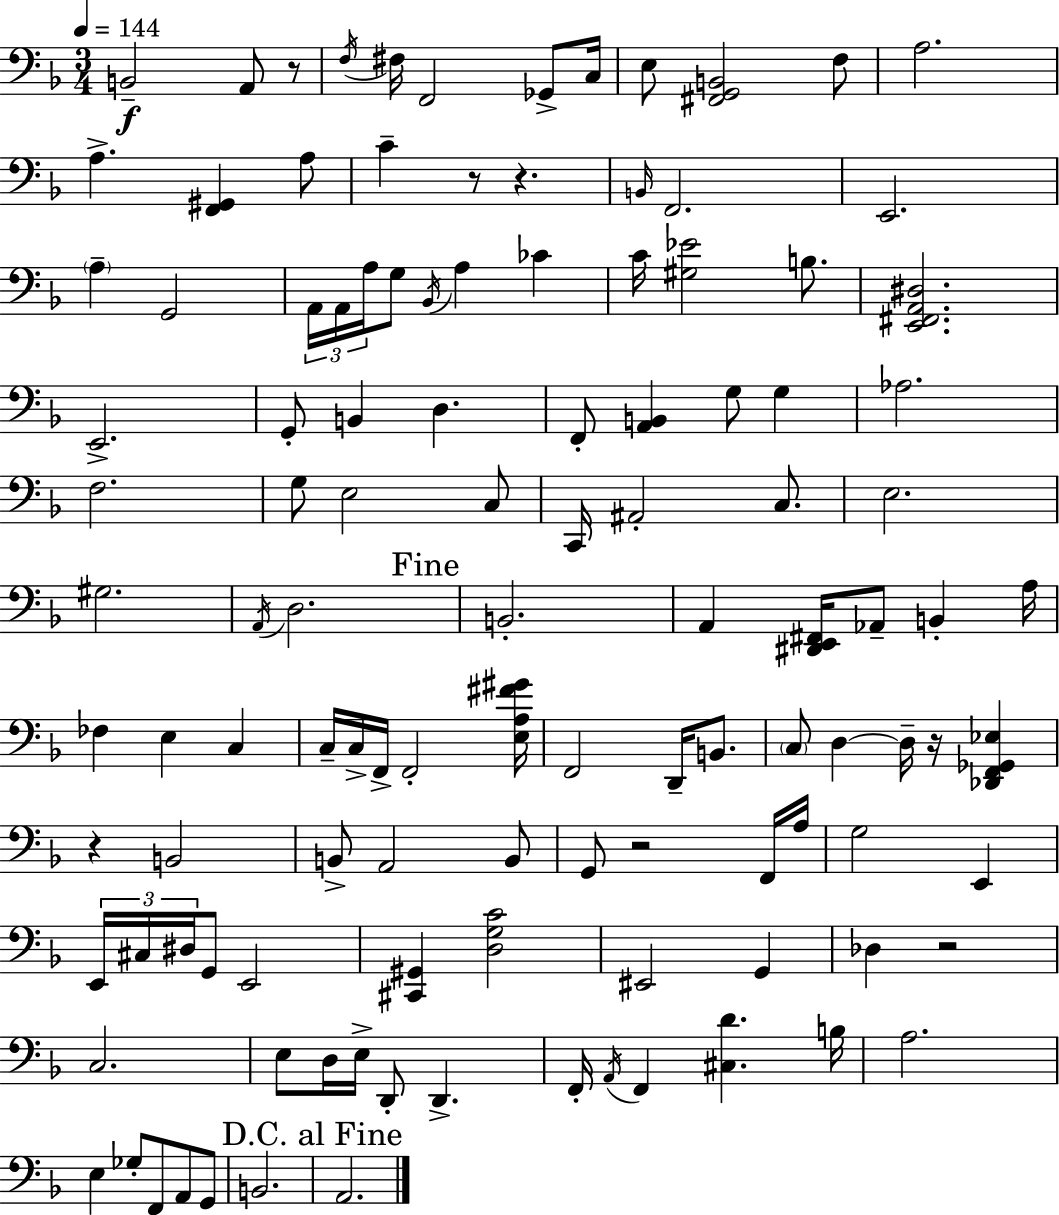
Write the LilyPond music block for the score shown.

{
  \clef bass
  \numericTimeSignature
  \time 3/4
  \key f \major
  \tempo 4 = 144
  b,2--\f a,8 r8 | \acciaccatura { f16 } fis16 f,2 ges,8-> c16 | e8 <fis, g, b,>2 f8 | a2. | \break a4.-> <f, gis,>4 a8 | c'4-- r8 r4. | \grace { b,16 } f,2. | e,2. | \break \parenthesize a4-- g,2 | \tuplet 3/2 { a,16 a,16 a16 } g8 \acciaccatura { bes,16 } a4 ces'4 | c'16 <gis ees'>2 b8. | <e, fis, a, dis>2. | \break e,2.-> | g,8-. b,4 d4. | f,8-. <a, b,>4 g8 g4 | aes2. | \break f2. | g8 e2 c8 | c,16 ais,2-. c8. | e2. | \break gis2. | \acciaccatura { a,16 } d2. | \once \override Score.RehearsalMark.break-visibility = #begin-of-line-invisible \once \override Score.RehearsalMark.self-alignment-X = #RIGHT \mark "Fine" b,2.-. | a,4 <dis, e, fis,>16 aes,8-- b,4-. a16 | \break fes4 e4 c4 | c16-- c16-> f,16-> f,2-. <e a fis' gis'>16 | f,2 d,16-- b,8. | \parenthesize c8 d4~ d16-- r16 <des, f, ges, ees>4 | \break r4 b,2 | b,8-> a,2 b,8 | g,8 r2 f,16 a16 | g2 e,4 | \break \tuplet 3/2 { e,16 cis16 dis16 } g,8 e,2 | <cis, gis,>4 <d g c'>2 | eis,2 g,4 | des4 r2 | \break c2. | e8 d16 e16-> d,8-. d,4.-> | f,16-. \acciaccatura { a,16 } f,4 <cis d'>4. b16 | a2. | \break e4 ges8-. f,8 a,8 g,8 | b,2. | a,2. | \once \override Score.RehearsalMark.break-visibility = #begin-of-line-invisible \once \override Score.RehearsalMark.self-alignment-X = #RIGHT \mark "D.C. al Fine" \bar "|."
}